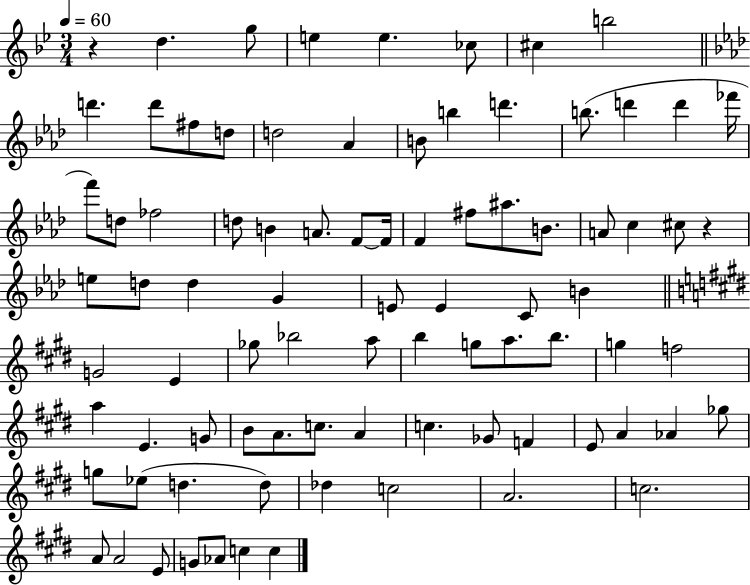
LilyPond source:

{
  \clef treble
  \numericTimeSignature
  \time 3/4
  \key bes \major
  \tempo 4 = 60
  r4 d''4. g''8 | e''4 e''4. ces''8 | cis''4 b''2 | \bar "||" \break \key f \minor d'''4. d'''8 fis''8 d''8 | d''2 aes'4 | b'8 b''4 d'''4. | b''8.( d'''4 d'''4 fes'''16 | \break f'''8) d''8 fes''2 | d''8 b'4 a'8. f'8~ f'16 | f'4 fis''8 ais''8. b'8. | a'8 c''4 cis''8 r4 | \break e''8 d''8 d''4 g'4 | e'8 e'4 c'8 b'4 | \bar "||" \break \key e \major g'2 e'4 | ges''8 bes''2 a''8 | b''4 g''8 a''8. b''8. | g''4 f''2 | \break a''4 e'4. g'8 | b'8 a'8. c''8. a'4 | c''4. ges'8 f'4 | e'8 a'4 aes'4 ges''8 | \break g''8 ees''8( d''4. d''8) | des''4 c''2 | a'2. | c''2. | \break a'8 a'2 e'8 | g'8 aes'8 c''4 c''4 | \bar "|."
}